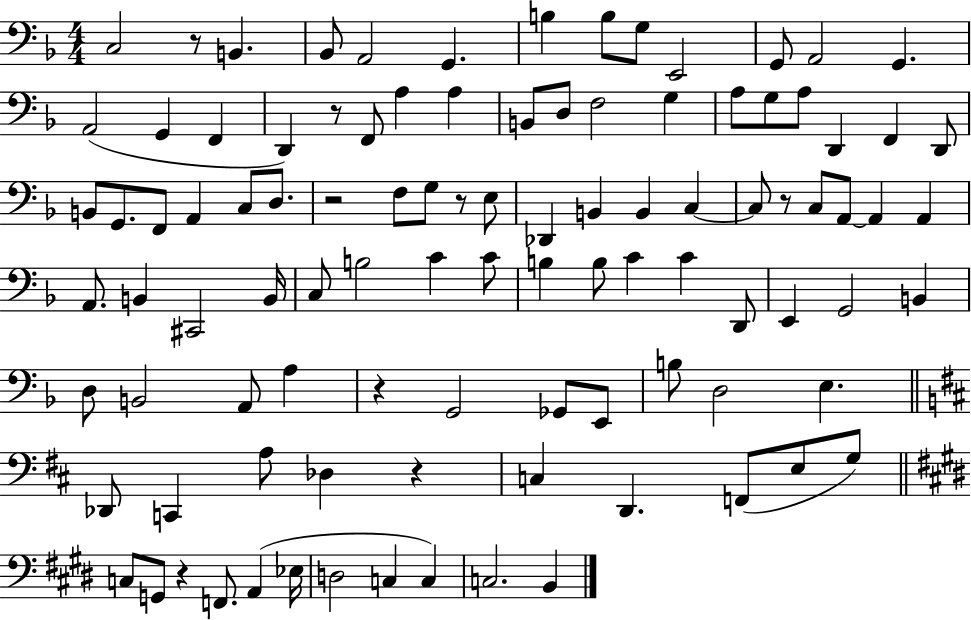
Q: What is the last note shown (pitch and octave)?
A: B2